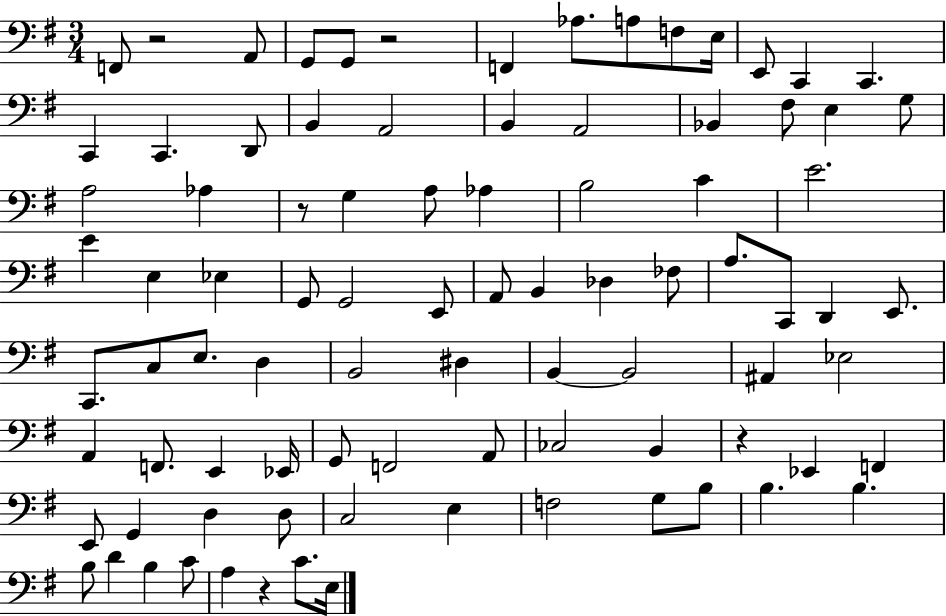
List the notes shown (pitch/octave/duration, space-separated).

F2/e R/h A2/e G2/e G2/e R/h F2/q Ab3/e. A3/e F3/e E3/s E2/e C2/q C2/q. C2/q C2/q. D2/e B2/q A2/h B2/q A2/h Bb2/q F#3/e E3/q G3/e A3/h Ab3/q R/e G3/q A3/e Ab3/q B3/h C4/q E4/h. E4/q E3/q Eb3/q G2/e G2/h E2/e A2/e B2/q Db3/q Fb3/e A3/e. C2/e D2/q E2/e. C2/e. C3/e E3/e. D3/q B2/h D#3/q B2/q B2/h A#2/q Eb3/h A2/q F2/e. E2/q Eb2/s G2/e F2/h A2/e Cb3/h B2/q R/q Eb2/q F2/q E2/e G2/q D3/q D3/e C3/h E3/q F3/h G3/e B3/e B3/q. B3/q. B3/e D4/q B3/q C4/e A3/q R/q C4/e. E3/s